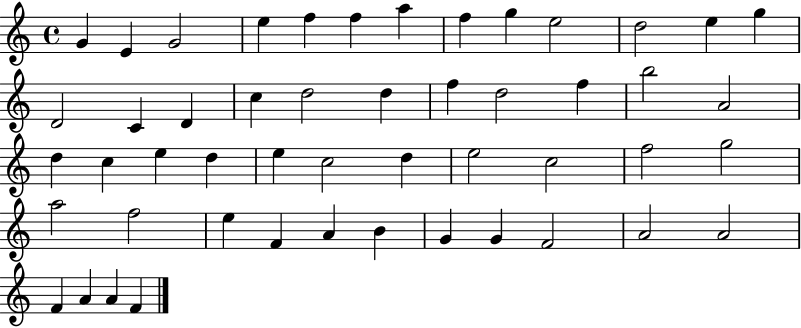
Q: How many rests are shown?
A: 0